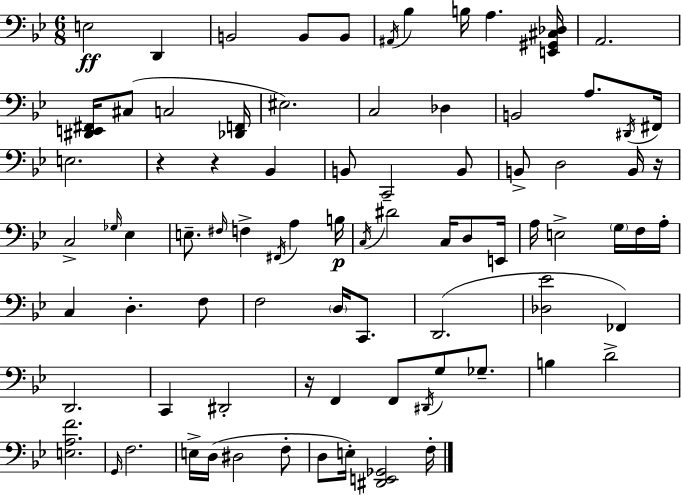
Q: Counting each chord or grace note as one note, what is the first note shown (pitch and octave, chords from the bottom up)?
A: E3